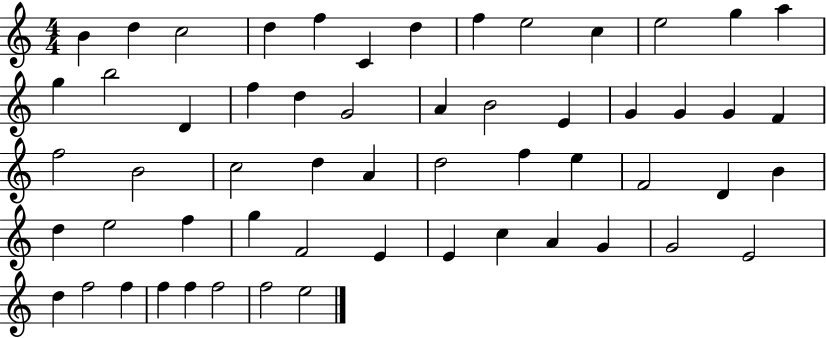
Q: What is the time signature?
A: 4/4